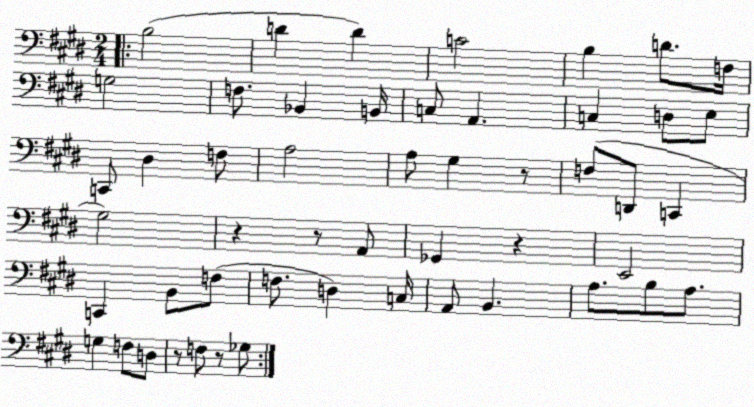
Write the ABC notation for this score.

X:1
T:
M:2/4
L:1/8
K:E clef=bass
|: (B,4 | =D2 =D2) | =C4 | B,2 =D3/2 =F,/2 |
=G,4 | =F,3/2 _B,,2 =B,,/2 | =C, A,,3 | =C,2 =D, E, |
=C,, D,2 =F, | A,4 | A, G,2 z | (=F, =D,, =C,,2 |
G,4) | z2 z A,, | _G,,2 z2 | E,,4 |
=C,,2 B,, (=F, | =F,3/2 =D,2) =C,/2 | A,, B,,3 | A,3/2 B, A,3/2 |
=G,2 =F, =D, | z =F, z _G, :|